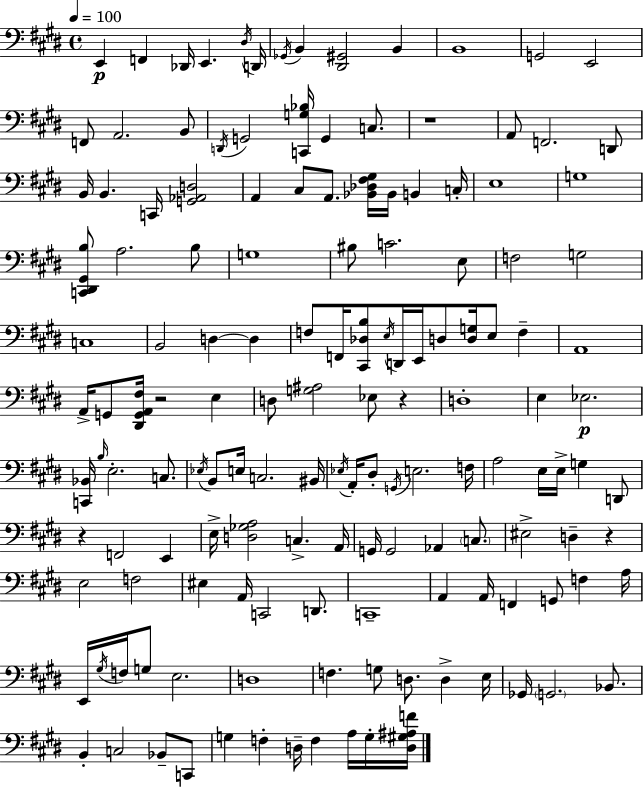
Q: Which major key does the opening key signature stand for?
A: E major